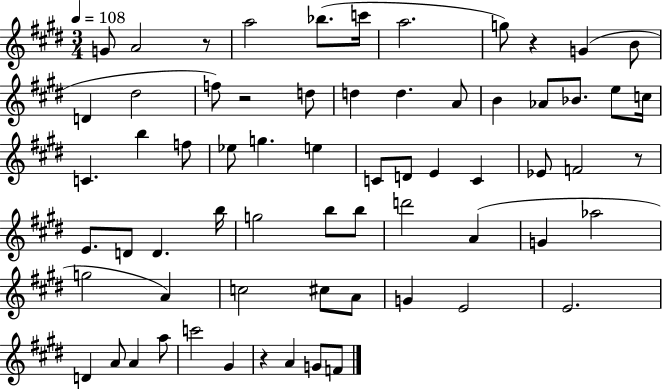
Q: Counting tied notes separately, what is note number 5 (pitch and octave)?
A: C6